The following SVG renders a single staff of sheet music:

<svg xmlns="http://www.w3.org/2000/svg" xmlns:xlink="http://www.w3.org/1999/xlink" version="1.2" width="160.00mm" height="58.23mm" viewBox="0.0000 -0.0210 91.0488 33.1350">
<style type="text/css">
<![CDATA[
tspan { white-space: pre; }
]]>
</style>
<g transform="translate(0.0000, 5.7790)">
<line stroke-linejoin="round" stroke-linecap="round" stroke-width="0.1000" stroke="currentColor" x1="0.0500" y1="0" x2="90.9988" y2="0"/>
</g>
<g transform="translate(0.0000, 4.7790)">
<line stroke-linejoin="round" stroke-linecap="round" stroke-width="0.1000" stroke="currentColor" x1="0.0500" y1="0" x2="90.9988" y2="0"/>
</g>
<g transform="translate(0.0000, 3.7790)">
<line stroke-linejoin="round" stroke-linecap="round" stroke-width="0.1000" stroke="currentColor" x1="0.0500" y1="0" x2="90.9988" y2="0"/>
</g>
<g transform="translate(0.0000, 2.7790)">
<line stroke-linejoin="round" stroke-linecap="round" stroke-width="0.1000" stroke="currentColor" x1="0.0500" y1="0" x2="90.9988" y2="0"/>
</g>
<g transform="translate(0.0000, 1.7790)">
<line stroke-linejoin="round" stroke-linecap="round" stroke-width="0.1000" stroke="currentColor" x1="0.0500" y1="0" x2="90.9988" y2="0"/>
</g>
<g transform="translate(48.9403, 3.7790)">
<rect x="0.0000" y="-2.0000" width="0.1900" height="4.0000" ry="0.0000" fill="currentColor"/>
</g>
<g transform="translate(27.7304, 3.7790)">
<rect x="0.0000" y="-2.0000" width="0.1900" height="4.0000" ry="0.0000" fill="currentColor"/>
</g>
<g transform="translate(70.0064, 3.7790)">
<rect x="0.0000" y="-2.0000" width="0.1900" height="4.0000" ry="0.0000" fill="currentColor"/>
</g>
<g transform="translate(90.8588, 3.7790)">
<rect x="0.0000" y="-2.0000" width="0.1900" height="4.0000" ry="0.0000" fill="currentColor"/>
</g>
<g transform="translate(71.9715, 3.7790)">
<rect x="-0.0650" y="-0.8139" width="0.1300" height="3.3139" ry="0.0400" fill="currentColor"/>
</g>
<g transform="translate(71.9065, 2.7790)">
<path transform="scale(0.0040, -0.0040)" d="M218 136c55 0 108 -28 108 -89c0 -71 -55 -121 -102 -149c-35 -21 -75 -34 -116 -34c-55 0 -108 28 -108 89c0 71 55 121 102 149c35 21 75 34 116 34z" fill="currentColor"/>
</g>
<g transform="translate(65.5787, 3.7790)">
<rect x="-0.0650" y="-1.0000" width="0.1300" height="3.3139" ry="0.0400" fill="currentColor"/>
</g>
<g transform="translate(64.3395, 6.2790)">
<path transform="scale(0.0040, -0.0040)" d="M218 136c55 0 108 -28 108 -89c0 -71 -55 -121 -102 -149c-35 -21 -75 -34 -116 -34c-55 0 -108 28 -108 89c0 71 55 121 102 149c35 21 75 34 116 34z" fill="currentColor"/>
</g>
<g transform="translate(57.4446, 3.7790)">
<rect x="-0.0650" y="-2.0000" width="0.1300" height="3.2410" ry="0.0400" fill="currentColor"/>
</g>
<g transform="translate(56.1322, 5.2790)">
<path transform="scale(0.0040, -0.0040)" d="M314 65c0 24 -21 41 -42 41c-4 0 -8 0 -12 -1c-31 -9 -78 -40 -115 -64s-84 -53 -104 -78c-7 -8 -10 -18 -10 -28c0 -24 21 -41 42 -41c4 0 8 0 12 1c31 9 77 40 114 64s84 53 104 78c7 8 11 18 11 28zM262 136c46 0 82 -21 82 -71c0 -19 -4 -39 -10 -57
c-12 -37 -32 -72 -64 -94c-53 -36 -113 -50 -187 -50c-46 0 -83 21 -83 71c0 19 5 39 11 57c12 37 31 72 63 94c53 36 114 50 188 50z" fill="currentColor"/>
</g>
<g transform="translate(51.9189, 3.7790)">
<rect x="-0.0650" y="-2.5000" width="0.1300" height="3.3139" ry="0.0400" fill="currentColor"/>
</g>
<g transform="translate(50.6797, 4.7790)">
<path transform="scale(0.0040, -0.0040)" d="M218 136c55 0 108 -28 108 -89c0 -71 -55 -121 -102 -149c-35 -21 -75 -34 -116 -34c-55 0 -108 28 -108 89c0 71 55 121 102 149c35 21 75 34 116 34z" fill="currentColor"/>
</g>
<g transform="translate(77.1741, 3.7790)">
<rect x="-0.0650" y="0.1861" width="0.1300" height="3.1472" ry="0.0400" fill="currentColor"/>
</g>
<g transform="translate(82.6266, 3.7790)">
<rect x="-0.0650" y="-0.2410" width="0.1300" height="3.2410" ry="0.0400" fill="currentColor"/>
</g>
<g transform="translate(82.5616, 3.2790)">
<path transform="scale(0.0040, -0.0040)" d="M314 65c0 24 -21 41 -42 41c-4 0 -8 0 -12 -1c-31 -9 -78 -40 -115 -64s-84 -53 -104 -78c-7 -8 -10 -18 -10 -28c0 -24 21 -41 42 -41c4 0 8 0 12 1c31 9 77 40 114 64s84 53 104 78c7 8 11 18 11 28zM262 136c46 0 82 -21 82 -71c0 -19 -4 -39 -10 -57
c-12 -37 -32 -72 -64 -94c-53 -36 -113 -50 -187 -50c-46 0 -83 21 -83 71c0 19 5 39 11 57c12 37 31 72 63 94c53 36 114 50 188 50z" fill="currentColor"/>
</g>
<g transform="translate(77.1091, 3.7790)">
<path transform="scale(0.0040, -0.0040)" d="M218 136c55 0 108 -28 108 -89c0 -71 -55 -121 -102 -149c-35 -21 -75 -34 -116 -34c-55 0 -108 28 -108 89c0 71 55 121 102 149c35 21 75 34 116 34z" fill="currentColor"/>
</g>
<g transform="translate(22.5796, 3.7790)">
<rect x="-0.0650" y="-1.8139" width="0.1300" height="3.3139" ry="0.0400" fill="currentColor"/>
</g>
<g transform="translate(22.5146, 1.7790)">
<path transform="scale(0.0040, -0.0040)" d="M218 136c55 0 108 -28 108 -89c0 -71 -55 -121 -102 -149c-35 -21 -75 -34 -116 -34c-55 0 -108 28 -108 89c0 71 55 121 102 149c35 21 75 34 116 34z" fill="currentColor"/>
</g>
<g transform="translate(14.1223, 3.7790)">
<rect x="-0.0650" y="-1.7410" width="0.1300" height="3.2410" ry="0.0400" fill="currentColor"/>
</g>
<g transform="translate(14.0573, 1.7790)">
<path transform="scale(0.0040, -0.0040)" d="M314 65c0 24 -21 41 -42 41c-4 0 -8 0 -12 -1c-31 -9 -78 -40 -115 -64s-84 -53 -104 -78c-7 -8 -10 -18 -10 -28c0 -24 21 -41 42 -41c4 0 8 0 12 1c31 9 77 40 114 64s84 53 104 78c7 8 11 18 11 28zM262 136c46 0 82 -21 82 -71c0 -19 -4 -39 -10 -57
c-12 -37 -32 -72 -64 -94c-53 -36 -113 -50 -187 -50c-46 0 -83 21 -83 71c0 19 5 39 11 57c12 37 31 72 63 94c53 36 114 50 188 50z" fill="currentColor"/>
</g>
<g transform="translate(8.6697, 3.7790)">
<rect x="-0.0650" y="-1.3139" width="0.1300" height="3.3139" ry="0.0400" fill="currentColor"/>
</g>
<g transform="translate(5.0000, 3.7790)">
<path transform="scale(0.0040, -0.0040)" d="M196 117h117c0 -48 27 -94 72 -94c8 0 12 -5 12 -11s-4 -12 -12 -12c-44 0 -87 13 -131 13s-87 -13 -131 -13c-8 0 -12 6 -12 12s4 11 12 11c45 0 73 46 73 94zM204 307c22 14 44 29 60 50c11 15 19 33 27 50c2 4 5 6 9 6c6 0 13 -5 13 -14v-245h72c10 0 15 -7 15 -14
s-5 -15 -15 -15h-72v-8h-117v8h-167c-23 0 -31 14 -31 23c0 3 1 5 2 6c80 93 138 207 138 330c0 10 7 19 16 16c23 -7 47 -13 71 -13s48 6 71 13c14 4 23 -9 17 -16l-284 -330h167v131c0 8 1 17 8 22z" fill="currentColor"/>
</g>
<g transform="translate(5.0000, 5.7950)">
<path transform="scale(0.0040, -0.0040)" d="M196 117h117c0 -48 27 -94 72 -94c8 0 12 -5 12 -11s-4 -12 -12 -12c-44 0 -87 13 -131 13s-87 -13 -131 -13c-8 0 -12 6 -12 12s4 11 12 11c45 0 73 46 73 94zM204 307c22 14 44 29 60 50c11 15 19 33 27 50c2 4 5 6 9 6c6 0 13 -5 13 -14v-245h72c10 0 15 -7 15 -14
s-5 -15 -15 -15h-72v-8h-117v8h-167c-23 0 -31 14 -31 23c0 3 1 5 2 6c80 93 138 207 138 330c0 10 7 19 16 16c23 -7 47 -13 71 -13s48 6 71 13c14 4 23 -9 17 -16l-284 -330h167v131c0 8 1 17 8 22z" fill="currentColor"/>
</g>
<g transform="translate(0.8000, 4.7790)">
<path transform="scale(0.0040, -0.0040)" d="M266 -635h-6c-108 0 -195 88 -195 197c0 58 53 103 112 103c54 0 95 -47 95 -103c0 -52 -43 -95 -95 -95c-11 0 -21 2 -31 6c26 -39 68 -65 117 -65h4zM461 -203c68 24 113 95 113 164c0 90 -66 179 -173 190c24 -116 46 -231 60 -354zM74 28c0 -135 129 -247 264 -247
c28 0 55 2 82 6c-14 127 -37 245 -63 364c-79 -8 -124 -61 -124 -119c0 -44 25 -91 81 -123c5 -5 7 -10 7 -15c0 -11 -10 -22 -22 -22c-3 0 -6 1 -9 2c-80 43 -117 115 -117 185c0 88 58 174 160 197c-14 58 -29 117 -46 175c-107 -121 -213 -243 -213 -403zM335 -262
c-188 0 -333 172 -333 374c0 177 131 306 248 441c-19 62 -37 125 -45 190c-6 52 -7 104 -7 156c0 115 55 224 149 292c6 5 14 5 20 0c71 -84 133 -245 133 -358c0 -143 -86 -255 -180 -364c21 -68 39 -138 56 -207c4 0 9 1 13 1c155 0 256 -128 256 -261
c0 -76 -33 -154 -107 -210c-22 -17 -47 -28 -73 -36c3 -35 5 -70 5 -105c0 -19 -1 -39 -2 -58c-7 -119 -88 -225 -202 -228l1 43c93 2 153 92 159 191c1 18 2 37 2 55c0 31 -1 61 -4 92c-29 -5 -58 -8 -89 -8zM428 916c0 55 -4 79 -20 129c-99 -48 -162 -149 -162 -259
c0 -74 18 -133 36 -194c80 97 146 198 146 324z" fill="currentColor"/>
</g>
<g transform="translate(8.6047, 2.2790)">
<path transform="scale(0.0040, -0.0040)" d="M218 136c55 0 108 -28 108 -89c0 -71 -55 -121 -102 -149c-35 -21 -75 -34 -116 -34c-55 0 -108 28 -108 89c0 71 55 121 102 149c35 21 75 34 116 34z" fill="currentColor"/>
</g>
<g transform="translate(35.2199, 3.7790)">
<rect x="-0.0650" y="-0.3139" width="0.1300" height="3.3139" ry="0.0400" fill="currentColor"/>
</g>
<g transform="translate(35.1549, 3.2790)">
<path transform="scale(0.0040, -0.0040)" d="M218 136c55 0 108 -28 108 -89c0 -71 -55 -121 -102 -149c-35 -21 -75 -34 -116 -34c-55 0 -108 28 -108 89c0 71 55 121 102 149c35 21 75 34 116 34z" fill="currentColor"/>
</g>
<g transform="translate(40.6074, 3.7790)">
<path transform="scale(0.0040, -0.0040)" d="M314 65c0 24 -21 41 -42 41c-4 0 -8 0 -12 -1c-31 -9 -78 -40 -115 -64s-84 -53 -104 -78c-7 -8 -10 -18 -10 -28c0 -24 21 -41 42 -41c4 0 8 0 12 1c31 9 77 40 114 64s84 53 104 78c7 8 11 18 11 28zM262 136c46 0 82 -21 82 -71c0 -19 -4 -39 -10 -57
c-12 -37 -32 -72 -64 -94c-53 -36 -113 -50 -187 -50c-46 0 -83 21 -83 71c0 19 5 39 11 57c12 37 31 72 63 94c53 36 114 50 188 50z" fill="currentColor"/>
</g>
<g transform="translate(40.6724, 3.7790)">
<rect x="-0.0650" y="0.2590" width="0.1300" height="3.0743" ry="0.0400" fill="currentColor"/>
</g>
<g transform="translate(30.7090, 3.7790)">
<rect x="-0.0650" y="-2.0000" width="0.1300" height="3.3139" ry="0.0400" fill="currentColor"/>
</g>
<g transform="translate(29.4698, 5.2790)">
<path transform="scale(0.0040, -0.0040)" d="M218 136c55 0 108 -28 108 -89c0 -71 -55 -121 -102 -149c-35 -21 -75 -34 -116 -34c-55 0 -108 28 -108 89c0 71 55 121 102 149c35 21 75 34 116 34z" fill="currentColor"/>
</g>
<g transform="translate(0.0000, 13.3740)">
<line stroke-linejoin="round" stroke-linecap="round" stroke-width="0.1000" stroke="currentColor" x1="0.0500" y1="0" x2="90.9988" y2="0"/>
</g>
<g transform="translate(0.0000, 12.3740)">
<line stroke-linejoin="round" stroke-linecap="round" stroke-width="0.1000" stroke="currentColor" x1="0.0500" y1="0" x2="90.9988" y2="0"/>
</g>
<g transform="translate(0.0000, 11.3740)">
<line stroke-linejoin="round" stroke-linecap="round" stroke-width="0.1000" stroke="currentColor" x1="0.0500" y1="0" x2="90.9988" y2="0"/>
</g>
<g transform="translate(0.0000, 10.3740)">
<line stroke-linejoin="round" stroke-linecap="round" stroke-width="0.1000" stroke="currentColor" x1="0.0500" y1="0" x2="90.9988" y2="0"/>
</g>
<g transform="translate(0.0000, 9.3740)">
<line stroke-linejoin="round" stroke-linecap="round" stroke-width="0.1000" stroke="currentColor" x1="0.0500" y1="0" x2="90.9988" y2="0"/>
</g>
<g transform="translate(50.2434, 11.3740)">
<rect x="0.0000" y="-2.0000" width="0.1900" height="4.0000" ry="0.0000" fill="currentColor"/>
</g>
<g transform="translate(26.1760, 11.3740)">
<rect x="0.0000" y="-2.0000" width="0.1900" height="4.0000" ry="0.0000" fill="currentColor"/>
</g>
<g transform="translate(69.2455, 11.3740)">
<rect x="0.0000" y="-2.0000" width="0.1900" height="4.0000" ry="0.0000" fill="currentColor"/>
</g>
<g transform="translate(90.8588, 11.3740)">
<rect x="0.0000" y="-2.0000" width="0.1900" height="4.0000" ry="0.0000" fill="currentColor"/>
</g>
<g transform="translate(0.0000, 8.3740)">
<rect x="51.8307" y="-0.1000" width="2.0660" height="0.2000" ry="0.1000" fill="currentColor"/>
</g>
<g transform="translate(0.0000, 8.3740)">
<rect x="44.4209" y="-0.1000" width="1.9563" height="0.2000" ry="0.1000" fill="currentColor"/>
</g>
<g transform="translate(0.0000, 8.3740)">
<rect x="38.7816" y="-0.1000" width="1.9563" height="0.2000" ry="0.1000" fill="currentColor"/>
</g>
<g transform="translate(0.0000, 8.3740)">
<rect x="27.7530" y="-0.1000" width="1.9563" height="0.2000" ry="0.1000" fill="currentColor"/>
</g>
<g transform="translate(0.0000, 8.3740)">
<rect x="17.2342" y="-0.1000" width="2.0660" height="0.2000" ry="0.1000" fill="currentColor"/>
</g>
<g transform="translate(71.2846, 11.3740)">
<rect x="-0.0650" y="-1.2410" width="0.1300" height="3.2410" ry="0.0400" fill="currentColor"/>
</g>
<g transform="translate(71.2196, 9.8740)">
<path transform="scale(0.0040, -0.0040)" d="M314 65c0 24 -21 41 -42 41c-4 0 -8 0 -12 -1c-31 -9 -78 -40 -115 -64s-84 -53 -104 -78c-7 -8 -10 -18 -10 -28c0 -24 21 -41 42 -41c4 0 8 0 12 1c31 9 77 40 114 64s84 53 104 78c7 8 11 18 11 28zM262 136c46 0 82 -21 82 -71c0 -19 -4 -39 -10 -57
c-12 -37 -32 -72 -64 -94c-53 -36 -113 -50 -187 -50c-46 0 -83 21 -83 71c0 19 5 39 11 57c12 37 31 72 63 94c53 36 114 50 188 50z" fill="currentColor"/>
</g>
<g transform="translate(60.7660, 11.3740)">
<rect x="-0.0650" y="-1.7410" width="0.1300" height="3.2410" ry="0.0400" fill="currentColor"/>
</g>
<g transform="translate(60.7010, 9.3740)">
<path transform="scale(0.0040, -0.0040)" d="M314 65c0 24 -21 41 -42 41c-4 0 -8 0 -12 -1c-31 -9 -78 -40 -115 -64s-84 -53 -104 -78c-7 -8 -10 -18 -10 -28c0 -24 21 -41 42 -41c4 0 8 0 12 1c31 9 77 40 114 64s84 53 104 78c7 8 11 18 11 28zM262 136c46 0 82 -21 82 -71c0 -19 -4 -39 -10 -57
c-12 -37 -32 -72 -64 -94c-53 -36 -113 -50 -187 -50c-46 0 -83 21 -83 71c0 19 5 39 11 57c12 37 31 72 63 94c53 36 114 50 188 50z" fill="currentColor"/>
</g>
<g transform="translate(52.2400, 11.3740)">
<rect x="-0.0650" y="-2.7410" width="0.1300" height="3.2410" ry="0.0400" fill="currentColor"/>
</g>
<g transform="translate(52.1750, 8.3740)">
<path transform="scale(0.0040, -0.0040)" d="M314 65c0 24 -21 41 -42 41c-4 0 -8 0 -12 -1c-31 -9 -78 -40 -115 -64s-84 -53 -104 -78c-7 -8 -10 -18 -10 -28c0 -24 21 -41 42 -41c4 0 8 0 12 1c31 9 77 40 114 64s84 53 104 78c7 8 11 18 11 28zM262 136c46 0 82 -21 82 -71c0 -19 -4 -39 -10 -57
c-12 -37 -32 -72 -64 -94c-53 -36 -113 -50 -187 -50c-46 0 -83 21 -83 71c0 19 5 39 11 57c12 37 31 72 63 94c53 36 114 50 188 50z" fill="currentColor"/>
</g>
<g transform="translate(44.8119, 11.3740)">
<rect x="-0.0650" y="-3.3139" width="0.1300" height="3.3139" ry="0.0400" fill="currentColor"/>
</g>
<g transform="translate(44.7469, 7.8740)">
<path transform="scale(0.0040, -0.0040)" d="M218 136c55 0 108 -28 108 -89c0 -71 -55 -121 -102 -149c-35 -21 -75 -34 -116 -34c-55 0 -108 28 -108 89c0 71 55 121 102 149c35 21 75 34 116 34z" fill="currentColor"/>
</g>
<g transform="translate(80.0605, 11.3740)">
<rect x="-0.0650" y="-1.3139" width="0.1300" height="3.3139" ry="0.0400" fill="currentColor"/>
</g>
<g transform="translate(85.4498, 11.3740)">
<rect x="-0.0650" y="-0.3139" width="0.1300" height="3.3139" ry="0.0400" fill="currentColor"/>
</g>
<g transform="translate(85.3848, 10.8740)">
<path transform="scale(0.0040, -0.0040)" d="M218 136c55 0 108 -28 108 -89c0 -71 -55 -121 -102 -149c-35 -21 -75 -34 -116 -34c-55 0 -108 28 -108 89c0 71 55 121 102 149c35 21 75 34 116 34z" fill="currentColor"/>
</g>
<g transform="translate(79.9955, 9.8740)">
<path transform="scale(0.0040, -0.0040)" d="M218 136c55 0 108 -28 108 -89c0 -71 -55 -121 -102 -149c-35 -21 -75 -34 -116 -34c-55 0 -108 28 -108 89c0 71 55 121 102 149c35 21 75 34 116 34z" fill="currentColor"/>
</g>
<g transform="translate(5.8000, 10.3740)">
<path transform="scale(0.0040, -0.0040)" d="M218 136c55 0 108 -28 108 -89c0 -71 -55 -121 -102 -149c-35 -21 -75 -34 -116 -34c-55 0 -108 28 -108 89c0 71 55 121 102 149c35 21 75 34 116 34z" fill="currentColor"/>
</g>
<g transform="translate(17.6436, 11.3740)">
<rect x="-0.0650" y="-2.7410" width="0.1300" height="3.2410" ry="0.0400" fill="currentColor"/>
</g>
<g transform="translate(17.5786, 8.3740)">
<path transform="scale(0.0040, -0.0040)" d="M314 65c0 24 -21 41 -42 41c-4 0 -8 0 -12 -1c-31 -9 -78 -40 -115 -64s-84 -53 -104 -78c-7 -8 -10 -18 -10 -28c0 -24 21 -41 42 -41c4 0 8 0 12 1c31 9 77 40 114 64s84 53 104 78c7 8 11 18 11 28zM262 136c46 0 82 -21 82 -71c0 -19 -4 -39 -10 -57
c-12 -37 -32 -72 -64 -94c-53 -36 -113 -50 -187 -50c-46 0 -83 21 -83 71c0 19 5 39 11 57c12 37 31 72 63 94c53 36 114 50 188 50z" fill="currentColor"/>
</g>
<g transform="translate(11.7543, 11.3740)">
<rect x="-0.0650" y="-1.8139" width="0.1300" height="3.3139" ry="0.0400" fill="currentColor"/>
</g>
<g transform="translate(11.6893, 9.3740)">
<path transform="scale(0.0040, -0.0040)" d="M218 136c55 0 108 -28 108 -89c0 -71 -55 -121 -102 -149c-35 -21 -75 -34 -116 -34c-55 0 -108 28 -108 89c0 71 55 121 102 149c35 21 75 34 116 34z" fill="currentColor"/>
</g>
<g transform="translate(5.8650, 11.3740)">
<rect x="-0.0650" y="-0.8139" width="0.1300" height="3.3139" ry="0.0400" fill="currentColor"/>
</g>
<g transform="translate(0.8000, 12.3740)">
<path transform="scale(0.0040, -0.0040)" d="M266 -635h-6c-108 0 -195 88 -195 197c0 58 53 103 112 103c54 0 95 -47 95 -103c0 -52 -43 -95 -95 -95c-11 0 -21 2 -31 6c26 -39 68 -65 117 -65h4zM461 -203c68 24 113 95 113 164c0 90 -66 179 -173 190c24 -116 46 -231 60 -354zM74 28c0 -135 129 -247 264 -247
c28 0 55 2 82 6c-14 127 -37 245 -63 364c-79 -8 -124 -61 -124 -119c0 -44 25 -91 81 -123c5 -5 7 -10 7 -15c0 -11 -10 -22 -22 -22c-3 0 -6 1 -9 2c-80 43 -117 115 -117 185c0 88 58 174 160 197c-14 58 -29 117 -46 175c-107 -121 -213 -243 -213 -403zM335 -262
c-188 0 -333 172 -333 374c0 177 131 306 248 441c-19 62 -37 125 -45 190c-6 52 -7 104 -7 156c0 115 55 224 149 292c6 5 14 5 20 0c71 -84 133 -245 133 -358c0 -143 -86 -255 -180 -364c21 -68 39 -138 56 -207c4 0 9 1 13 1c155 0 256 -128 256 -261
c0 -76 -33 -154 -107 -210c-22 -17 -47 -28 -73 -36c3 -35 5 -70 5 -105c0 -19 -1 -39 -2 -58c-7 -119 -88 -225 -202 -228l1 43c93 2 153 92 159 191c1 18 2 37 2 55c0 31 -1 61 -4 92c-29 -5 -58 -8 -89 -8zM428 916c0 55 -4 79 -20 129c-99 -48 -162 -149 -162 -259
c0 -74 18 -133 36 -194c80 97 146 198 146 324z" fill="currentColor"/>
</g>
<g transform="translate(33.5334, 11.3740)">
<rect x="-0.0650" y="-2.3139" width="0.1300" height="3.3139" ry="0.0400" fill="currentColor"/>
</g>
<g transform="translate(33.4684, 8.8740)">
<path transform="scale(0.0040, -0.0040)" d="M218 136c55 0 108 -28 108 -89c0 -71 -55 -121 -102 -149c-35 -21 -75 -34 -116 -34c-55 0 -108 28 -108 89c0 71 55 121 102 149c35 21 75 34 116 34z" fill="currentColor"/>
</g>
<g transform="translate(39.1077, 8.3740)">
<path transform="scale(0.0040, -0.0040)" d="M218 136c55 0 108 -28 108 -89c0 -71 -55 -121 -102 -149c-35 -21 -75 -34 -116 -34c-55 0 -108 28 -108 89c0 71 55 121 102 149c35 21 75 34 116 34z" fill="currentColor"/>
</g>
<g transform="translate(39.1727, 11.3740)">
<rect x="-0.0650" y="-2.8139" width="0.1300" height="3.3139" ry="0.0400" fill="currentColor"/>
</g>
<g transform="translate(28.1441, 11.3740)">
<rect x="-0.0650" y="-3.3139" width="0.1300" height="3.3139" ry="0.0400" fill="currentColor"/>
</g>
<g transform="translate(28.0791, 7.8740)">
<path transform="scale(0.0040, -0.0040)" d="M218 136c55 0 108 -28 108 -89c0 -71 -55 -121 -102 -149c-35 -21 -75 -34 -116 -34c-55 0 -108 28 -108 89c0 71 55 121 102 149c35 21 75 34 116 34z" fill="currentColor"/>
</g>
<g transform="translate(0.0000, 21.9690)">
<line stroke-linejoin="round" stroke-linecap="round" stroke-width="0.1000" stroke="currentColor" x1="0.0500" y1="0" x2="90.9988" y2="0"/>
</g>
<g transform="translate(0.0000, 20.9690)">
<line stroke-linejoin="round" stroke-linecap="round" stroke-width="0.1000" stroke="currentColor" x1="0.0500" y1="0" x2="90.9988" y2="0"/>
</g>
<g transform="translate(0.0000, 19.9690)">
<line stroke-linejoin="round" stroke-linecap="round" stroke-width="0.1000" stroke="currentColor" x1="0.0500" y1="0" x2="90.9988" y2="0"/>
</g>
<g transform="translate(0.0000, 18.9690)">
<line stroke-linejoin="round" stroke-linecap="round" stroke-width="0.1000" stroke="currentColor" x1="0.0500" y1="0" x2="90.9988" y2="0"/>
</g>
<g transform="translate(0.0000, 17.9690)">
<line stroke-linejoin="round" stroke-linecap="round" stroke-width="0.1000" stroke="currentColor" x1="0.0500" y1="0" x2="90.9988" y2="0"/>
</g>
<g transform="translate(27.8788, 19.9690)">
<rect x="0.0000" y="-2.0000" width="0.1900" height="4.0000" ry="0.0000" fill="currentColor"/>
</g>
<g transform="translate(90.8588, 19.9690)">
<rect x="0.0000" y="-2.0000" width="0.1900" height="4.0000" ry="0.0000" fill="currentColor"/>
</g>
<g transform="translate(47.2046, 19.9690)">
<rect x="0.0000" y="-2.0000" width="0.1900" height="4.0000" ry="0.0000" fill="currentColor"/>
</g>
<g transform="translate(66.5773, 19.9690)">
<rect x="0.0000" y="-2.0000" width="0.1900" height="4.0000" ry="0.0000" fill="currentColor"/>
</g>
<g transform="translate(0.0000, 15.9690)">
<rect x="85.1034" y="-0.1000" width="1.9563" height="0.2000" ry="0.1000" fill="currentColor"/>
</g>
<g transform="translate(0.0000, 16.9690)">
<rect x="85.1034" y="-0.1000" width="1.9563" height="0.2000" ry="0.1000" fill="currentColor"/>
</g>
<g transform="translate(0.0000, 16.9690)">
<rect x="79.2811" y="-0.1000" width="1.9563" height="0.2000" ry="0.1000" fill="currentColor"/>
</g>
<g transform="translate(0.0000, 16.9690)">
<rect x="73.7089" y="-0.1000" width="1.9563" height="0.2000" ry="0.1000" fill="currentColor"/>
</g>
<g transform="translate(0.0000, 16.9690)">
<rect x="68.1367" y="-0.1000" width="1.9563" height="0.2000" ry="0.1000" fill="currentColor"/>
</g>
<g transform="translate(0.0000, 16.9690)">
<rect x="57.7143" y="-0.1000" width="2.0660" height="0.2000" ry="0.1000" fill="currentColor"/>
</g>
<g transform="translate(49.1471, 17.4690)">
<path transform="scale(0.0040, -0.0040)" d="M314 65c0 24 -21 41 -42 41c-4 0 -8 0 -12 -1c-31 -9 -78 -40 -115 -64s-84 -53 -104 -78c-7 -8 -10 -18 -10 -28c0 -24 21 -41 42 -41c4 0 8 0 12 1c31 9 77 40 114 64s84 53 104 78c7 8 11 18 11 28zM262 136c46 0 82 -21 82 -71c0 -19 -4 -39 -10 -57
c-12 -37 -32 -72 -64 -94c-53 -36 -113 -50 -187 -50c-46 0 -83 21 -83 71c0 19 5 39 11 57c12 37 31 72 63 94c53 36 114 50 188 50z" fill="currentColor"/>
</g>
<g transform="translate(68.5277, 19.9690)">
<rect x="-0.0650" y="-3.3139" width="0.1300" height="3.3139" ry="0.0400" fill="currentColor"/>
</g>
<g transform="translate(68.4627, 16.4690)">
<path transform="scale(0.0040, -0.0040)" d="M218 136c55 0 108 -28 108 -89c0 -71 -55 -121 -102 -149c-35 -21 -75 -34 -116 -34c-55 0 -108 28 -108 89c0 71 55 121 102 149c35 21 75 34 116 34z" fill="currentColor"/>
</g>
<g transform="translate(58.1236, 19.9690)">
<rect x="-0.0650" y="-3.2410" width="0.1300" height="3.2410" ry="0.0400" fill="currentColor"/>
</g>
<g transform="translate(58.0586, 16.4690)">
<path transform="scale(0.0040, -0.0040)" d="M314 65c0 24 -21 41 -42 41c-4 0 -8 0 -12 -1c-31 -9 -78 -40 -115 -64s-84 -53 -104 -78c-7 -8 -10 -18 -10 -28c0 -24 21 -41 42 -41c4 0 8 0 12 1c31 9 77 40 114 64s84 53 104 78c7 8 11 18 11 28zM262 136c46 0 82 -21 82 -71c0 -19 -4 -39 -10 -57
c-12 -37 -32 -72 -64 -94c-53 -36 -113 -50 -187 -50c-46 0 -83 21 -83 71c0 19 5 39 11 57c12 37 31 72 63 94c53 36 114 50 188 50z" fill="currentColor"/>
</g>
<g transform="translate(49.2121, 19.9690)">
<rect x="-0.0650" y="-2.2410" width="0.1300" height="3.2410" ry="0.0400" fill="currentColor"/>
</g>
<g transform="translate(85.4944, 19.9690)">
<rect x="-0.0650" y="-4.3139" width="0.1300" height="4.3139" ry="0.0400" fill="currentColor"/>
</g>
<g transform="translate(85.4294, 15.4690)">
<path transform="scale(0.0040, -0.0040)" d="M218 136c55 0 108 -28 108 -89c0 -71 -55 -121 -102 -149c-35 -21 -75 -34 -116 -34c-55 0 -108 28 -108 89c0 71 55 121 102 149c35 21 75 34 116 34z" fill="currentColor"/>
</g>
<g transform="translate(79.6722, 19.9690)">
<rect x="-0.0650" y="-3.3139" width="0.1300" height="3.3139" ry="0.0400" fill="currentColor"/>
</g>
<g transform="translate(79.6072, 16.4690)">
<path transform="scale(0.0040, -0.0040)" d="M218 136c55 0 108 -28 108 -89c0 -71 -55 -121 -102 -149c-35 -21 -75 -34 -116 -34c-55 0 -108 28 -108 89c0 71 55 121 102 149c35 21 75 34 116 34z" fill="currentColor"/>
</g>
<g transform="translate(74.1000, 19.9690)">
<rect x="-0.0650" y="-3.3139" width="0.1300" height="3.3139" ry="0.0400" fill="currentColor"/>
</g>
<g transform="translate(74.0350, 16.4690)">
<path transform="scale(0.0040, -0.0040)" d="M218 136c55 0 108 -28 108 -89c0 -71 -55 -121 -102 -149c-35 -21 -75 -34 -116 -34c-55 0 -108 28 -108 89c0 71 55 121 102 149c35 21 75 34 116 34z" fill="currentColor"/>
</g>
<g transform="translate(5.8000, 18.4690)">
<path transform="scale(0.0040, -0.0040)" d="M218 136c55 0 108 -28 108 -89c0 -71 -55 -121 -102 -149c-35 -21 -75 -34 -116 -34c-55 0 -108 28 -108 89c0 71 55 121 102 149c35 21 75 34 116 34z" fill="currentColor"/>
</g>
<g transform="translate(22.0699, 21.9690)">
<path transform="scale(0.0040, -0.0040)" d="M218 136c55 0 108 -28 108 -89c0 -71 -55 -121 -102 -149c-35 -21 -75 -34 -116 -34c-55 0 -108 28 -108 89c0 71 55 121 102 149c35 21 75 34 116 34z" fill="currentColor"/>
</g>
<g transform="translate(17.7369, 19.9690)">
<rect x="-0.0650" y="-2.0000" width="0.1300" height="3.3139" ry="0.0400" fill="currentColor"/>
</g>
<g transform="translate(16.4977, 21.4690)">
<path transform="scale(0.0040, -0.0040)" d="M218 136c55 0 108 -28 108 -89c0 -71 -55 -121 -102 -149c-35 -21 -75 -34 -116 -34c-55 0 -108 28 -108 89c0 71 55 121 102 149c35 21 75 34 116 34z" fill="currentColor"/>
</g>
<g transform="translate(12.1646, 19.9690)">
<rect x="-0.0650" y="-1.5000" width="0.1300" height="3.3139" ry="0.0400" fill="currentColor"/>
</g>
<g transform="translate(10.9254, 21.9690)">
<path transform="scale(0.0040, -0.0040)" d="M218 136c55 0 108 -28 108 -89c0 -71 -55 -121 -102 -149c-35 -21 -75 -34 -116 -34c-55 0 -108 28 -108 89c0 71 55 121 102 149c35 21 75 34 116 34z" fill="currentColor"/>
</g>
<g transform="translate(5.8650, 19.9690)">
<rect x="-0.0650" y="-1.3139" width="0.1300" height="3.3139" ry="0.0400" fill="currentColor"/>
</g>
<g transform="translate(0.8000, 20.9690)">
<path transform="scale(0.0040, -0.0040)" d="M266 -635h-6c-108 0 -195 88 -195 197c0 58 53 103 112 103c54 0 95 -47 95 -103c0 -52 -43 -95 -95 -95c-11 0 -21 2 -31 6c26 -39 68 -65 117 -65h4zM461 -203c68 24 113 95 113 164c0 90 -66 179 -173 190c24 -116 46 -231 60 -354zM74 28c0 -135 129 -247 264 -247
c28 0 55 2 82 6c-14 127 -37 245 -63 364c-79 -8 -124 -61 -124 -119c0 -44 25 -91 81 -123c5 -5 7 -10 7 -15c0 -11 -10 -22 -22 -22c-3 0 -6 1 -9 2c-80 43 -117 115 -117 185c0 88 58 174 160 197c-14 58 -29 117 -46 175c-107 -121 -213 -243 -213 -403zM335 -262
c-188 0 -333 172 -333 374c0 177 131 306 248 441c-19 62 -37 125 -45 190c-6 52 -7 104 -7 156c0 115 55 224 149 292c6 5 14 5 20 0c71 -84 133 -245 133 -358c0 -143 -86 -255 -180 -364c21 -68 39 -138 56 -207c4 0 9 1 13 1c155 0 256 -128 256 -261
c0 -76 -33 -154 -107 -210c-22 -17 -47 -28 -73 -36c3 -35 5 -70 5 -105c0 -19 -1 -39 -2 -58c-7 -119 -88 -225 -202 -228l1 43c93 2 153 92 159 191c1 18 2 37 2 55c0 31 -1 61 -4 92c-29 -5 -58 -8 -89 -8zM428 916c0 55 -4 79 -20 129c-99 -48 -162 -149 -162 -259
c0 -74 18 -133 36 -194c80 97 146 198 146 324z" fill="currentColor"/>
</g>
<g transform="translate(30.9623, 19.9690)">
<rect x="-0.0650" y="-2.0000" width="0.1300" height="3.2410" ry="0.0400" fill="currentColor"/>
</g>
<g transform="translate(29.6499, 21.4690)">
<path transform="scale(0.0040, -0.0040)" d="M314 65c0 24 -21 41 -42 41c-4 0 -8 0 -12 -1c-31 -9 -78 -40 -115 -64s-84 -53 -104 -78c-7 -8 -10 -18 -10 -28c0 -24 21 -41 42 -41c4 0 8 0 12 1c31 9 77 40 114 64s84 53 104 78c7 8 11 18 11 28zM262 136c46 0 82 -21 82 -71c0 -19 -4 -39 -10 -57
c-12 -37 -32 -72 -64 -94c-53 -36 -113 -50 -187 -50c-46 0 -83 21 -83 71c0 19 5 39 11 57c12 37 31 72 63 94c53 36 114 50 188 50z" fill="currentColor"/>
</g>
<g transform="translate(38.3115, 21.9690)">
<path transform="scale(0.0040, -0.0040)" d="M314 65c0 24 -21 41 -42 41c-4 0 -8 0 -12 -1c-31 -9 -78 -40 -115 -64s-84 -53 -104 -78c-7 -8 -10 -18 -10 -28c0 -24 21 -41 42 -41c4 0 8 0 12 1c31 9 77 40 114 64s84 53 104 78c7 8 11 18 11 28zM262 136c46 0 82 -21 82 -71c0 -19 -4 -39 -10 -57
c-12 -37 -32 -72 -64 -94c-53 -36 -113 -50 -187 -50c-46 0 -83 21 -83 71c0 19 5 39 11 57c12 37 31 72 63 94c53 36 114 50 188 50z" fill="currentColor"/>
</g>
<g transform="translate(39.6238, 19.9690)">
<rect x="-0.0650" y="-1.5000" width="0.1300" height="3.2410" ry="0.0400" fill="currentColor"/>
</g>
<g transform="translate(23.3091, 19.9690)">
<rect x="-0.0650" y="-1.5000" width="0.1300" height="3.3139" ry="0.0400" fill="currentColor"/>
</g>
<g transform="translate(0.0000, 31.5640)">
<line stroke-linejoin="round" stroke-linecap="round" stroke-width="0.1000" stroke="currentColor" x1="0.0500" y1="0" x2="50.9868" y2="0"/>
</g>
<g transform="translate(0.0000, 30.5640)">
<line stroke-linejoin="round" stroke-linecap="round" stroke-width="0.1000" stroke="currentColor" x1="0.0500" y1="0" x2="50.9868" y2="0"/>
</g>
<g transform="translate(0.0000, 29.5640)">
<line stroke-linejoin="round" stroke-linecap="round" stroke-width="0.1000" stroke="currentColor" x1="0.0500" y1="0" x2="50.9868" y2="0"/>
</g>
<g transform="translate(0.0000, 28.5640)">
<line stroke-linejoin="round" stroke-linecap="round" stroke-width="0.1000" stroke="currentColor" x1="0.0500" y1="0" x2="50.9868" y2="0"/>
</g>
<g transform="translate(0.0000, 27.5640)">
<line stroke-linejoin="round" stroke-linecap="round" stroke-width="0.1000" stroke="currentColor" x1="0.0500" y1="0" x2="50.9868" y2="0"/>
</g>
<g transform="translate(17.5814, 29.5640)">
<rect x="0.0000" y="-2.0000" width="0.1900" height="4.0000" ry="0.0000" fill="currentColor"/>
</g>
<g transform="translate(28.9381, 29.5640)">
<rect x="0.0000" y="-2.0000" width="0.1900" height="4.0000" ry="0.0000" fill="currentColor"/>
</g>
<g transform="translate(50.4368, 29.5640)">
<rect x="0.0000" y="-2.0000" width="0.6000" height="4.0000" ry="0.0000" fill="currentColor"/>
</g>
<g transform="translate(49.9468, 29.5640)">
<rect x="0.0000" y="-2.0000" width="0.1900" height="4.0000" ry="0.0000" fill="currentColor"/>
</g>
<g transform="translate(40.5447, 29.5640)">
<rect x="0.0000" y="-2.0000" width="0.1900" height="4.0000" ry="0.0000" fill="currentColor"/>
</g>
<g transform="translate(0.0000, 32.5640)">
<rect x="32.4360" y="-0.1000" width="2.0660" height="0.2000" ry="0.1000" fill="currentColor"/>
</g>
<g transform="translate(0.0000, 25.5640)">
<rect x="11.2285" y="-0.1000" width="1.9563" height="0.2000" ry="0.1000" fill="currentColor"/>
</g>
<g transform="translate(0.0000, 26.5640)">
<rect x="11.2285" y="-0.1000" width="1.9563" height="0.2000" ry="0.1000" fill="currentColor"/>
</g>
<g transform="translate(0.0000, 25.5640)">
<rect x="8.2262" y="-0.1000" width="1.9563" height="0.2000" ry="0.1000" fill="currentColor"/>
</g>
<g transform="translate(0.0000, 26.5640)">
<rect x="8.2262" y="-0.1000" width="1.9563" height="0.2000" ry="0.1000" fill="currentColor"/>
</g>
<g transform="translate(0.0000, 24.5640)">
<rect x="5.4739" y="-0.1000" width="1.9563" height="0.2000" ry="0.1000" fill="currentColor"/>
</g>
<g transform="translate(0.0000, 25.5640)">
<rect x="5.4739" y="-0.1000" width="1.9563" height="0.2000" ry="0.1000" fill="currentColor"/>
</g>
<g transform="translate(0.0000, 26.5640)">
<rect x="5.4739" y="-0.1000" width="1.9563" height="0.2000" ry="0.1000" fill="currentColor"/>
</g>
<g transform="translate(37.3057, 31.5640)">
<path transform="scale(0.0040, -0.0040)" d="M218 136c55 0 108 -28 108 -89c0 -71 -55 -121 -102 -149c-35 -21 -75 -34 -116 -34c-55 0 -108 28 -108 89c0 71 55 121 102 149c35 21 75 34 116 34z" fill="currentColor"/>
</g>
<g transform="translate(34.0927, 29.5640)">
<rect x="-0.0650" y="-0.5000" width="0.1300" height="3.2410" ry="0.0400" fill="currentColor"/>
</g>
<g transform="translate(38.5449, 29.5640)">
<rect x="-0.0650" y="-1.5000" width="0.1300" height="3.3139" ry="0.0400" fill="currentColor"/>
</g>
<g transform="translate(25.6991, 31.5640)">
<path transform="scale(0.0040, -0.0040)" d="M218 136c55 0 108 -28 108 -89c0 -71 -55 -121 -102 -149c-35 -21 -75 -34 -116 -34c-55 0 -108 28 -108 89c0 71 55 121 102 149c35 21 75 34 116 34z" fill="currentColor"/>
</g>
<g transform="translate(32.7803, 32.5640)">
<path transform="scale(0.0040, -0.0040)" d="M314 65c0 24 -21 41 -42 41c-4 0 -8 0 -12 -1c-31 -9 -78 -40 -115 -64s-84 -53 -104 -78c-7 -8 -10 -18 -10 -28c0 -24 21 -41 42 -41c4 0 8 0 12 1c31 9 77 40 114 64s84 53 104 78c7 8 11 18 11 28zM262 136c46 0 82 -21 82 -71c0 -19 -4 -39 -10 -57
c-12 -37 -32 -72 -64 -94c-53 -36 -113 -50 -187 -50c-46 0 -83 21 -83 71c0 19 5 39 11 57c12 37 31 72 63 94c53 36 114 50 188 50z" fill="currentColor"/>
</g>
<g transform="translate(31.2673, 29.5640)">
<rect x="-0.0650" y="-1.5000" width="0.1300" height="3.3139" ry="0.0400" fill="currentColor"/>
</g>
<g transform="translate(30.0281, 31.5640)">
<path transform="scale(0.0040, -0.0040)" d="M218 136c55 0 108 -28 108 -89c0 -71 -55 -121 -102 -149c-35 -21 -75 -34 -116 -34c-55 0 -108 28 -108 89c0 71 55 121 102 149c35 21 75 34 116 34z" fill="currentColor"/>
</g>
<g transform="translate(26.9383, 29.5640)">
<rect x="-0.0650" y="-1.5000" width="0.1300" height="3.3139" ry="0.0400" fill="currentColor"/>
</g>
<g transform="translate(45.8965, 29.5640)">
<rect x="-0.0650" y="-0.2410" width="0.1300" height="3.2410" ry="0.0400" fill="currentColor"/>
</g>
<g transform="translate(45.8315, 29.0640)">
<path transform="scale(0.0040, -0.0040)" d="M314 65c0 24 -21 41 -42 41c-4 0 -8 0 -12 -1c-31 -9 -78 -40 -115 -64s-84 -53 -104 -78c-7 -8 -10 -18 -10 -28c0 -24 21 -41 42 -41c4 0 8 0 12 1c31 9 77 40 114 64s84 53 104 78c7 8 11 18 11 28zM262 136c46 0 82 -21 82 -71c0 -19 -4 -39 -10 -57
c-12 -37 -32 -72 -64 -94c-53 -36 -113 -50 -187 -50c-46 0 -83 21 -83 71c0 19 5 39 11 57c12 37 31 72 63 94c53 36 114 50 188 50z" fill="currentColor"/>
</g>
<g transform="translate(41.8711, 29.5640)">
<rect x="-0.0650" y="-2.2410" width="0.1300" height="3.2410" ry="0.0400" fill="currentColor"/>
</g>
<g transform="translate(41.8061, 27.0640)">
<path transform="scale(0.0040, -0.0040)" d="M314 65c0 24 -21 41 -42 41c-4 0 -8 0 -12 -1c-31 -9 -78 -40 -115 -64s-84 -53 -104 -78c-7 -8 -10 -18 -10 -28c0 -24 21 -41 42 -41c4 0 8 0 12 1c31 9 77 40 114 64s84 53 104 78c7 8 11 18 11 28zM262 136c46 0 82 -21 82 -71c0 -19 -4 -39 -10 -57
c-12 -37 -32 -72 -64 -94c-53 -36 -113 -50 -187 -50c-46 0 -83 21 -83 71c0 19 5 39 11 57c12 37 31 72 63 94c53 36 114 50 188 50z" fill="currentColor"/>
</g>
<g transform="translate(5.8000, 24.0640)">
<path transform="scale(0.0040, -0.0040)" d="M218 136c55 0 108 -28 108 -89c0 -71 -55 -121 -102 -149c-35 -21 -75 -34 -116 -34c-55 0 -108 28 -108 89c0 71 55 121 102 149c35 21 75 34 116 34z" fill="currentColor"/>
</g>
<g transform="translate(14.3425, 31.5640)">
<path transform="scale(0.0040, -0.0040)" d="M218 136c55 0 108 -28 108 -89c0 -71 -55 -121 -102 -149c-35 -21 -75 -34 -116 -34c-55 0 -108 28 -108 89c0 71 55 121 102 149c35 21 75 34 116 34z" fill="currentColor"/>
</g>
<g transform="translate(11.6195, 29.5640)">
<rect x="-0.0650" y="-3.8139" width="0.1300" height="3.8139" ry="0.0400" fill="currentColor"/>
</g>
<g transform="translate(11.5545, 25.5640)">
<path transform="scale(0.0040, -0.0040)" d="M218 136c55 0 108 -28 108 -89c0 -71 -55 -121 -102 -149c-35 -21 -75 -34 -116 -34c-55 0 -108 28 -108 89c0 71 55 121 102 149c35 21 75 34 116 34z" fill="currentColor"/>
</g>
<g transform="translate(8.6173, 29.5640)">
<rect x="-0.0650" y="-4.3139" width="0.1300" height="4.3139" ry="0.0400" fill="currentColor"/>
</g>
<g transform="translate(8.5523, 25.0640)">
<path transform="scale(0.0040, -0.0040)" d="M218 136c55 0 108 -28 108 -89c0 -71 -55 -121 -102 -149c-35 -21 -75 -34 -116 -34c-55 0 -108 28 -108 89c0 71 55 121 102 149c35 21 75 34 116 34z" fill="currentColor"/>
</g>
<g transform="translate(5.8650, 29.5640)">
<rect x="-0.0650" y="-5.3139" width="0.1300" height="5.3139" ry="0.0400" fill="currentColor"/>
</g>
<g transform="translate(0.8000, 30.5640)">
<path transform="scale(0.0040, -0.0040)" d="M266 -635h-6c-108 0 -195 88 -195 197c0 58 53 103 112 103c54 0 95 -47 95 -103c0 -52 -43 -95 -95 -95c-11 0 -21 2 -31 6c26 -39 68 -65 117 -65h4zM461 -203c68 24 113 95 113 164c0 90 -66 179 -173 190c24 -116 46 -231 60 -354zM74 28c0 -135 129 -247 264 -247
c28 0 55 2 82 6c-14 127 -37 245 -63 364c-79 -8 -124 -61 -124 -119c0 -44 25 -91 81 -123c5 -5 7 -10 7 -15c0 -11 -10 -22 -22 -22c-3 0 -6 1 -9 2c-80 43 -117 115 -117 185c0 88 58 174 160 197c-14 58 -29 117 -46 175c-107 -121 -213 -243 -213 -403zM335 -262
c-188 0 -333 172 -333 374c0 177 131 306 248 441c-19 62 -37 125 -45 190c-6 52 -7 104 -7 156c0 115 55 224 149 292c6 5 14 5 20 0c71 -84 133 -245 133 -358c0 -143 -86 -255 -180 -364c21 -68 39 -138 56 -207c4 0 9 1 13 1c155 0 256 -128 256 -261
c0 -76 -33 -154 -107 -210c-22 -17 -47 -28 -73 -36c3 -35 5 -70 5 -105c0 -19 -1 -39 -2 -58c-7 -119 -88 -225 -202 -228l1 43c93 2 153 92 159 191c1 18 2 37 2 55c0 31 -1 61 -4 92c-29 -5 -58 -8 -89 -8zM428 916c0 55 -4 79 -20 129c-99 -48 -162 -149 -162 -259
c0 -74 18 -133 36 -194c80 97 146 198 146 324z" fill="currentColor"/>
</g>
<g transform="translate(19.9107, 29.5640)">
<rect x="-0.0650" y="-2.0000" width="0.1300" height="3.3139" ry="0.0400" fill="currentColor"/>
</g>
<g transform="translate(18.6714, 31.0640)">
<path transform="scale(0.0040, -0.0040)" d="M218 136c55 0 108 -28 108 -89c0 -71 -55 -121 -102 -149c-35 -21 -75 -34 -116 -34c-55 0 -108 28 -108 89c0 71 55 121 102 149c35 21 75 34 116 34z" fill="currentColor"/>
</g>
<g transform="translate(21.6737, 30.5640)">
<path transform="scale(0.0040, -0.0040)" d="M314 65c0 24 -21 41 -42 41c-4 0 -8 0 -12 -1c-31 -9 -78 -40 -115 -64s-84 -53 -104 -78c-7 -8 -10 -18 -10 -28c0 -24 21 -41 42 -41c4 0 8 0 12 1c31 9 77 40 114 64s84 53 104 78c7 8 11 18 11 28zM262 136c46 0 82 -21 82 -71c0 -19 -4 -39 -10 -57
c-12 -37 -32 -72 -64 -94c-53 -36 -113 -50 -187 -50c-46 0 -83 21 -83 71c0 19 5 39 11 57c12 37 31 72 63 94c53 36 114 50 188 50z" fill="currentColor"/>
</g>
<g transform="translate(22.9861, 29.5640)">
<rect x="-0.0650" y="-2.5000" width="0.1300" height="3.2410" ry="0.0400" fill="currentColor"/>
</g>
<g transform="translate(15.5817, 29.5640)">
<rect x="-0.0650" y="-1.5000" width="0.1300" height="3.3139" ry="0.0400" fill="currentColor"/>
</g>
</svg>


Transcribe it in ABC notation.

X:1
T:
M:4/4
L:1/8
K:C
e2 f4 f2 | F2 c2 B4 | G2 F4 D2 | d2 B2 c4 |
d2 f2 a4 | b2 g2 a2 b2 | a4 f4 | e4 e2 c2 |
e2 E2 F2 E2 | F4 E4 | g4 b4 | b2 b2 b2 d'2 |
f'2 d'2 c'2 E2 | F2 G4 E2 | E2 C4 E2 | g4 c4 |]